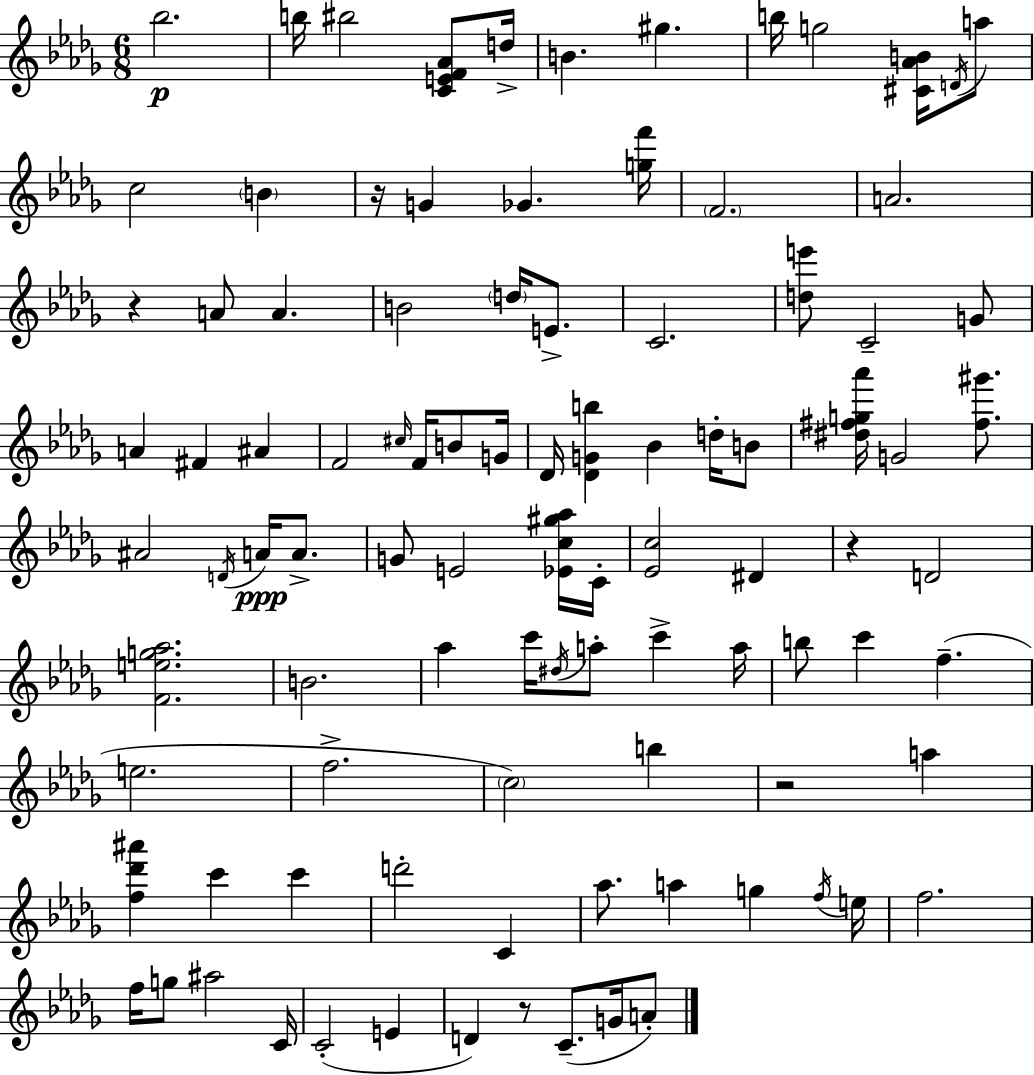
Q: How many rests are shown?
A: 5